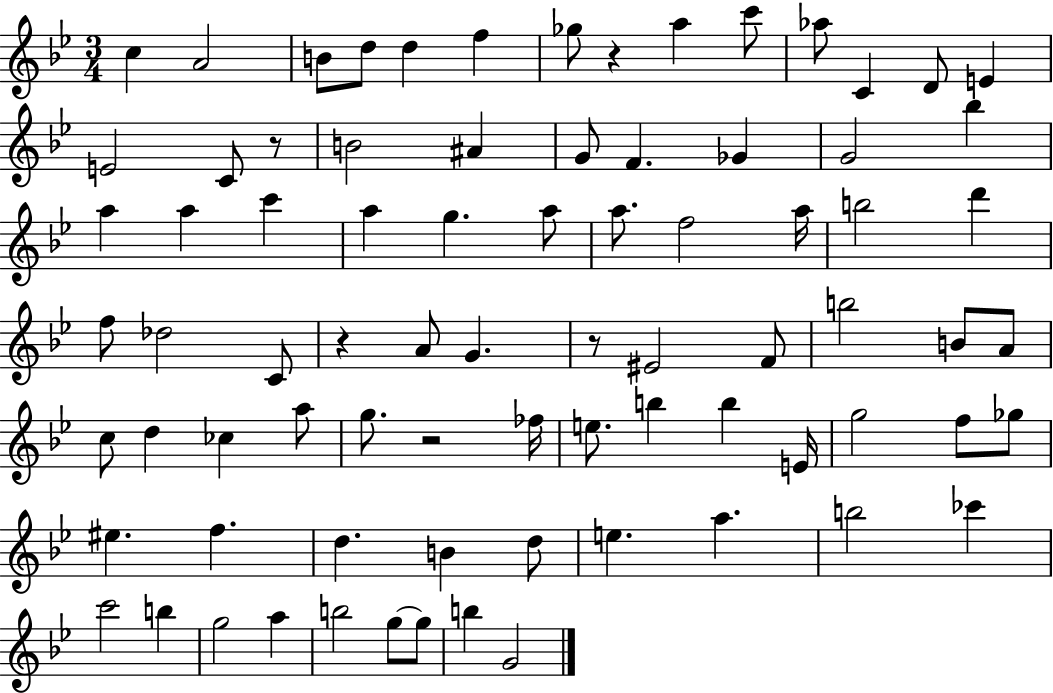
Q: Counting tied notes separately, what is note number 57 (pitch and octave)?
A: E#5